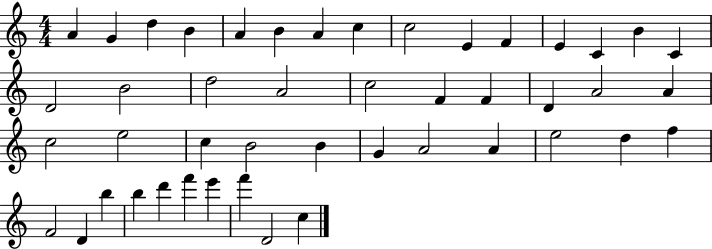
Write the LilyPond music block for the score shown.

{
  \clef treble
  \numericTimeSignature
  \time 4/4
  \key c \major
  a'4 g'4 d''4 b'4 | a'4 b'4 a'4 c''4 | c''2 e'4 f'4 | e'4 c'4 b'4 c'4 | \break d'2 b'2 | d''2 a'2 | c''2 f'4 f'4 | d'4 a'2 a'4 | \break c''2 e''2 | c''4 b'2 b'4 | g'4 a'2 a'4 | e''2 d''4 f''4 | \break f'2 d'4 b''4 | b''4 d'''4 f'''4 e'''4 | f'''4 d'2 c''4 | \bar "|."
}